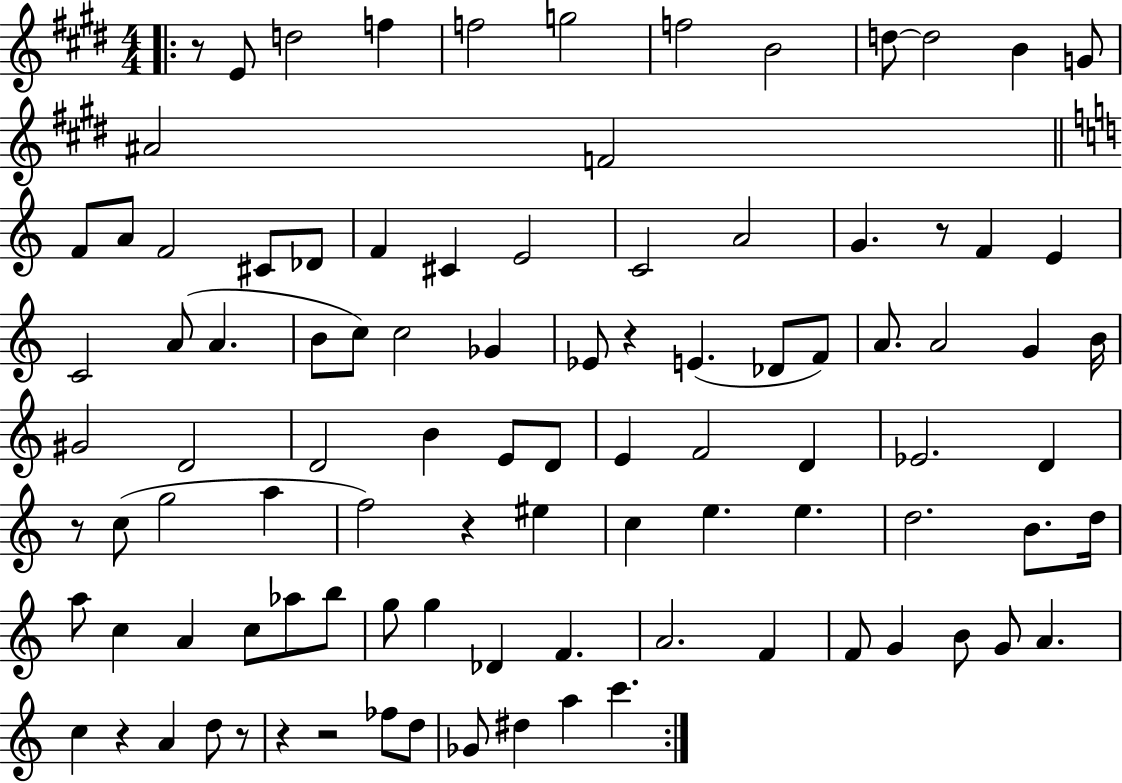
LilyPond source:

{
  \clef treble
  \numericTimeSignature
  \time 4/4
  \key e \major
  \repeat volta 2 { \bar ".|:" r8 e'8 d''2 f''4 | f''2 g''2 | f''2 b'2 | d''8~ d''2 b'4 g'8 | \break ais'2 f'2 | \bar "||" \break \key a \minor f'8 a'8 f'2 cis'8 des'8 | f'4 cis'4 e'2 | c'2 a'2 | g'4. r8 f'4 e'4 | \break c'2 a'8( a'4. | b'8 c''8) c''2 ges'4 | ees'8 r4 e'4.( des'8 f'8) | a'8. a'2 g'4 b'16 | \break gis'2 d'2 | d'2 b'4 e'8 d'8 | e'4 f'2 d'4 | ees'2. d'4 | \break r8 c''8( g''2 a''4 | f''2) r4 eis''4 | c''4 e''4. e''4. | d''2. b'8. d''16 | \break a''8 c''4 a'4 c''8 aes''8 b''8 | g''8 g''4 des'4 f'4. | a'2. f'4 | f'8 g'4 b'8 g'8 a'4. | \break c''4 r4 a'4 d''8 r8 | r4 r2 fes''8 d''8 | ges'8 dis''4 a''4 c'''4. | }
}